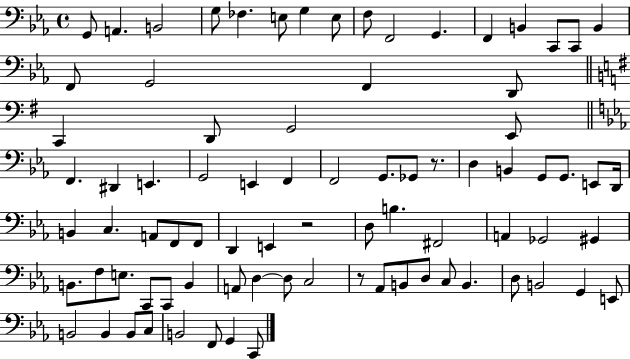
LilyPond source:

{
  \clef bass
  \time 4/4
  \defaultTimeSignature
  \key ees \major
  g,8 a,4. b,2 | g8 fes4. e8 g4 e8 | f8 f,2 g,4. | f,4 b,4 c,8 c,8 b,4 | \break f,8 g,2 f,4 d,8 | \bar "||" \break \key g \major c,4 d,8 g,2 e,8 | \bar "||" \break \key c \minor f,4. dis,4 e,4. | g,2 e,4 f,4 | f,2 g,8. ges,8 r8. | d4 b,4 g,8 g,8. e,8 d,16 | \break b,4 c4. a,8 f,8 f,8 | d,4 e,4 r2 | d8 b4. fis,2 | a,4 ges,2 gis,4 | \break b,8. f8 e8. c,8 c,8 b,4 | a,8 d4~ d8 c2 | r8 aes,8 b,8 d8 c8 b,4. | d8 b,2 g,4 e,8 | \break b,2 b,4 b,8 c8 | b,2 f,8 g,4 c,8 | \bar "|."
}